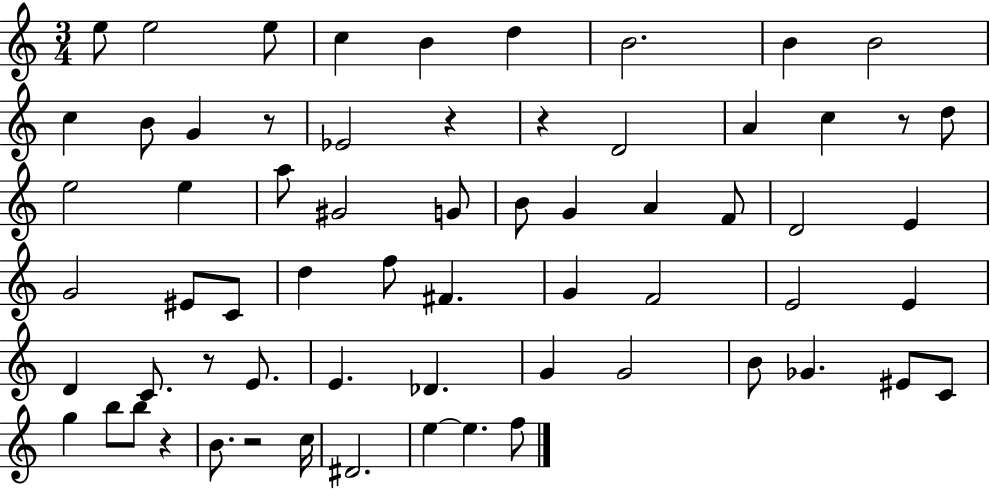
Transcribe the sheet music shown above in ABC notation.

X:1
T:
M:3/4
L:1/8
K:C
e e4 e | c2 B2 d2 | B6 | B2 B4 |
c2 B G2 z | _E4 z2 | z2 D4 | A2 c2 z d |
e4 e2 | a ^G4 =G | B G2 A2 F | D4 E2 |
G4 ^E C | d2 f ^F3 | G2 F4 | E4 E2 |
D2 C3/2 z E3/2 | E3 _D3 | G2 G4 | B _G3 ^E C |
g2 b b z2 | B3/2 z4 c/2 | ^D6 | e2- e3 f |]